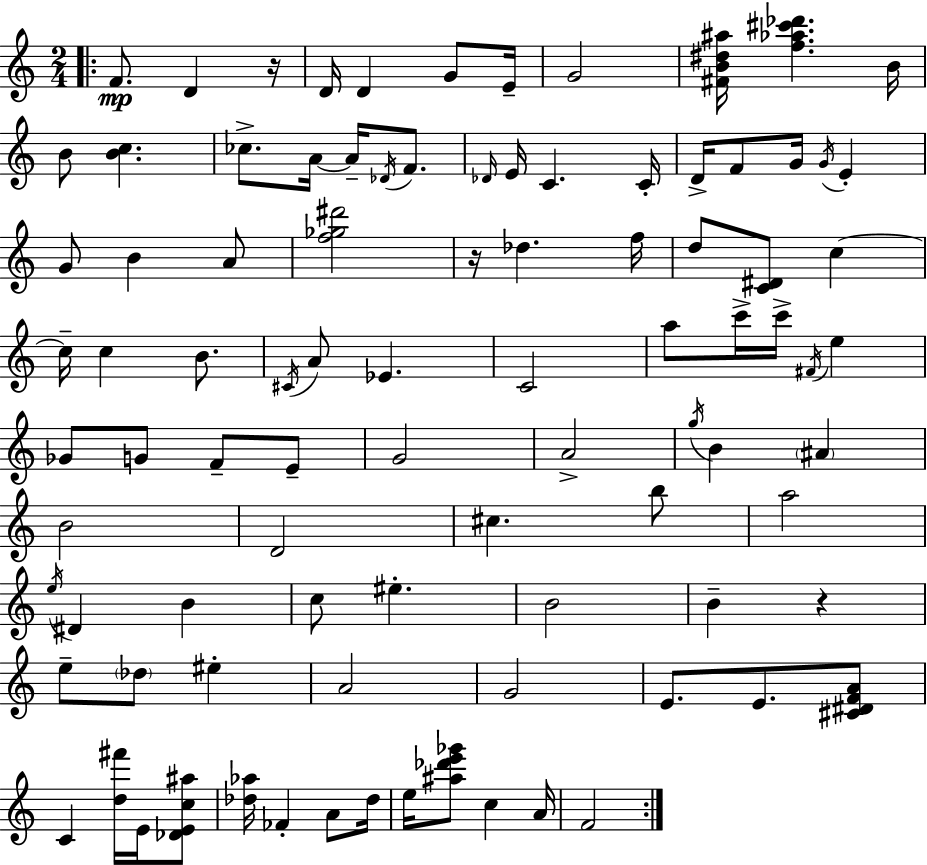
{
  \clef treble
  \numericTimeSignature
  \time 2/4
  \key a \minor
  \repeat volta 2 { \bar ".|:" f'8.\mp d'4 r16 | d'16 d'4 g'8 e'16-- | g'2 | <fis' b' dis'' ais''>16 <f'' aes'' cis''' des'''>4. b'16 | \break b'8 <b' c''>4. | ces''8.-> a'16~ a'16-- \acciaccatura { des'16 } f'8. | \grace { des'16 } e'16 c'4. c'16-. | d'16-> f'8 g'16 \acciaccatura { g'16 } e'4-. | \break g'8 b'4 a'8 | <f'' ges'' dis'''>2 | r16 des''4. f''16 | d''8 <c' dis'>8 c''4~ | \break c''16-- c''4 b'8. | \acciaccatura { cis'16 } a'8 ees'4. | c'2 | a''8 c'''16-> c'''16-> \acciaccatura { fis'16 } e''4 | \break ges'8 g'8 f'8-- e'8-- | g'2 | a'2-> | \acciaccatura { g''16 } b'4 \parenthesize ais'4 | \break b'2 | d'2 | cis''4. b''8 | a''2 | \break \acciaccatura { e''16 } dis'4 b'4 | c''8 eis''4.-. | b'2 | b'4-- r4 | \break e''8-- \parenthesize des''8 eis''4-. | a'2 | g'2 | e'8. e'8. <cis' dis' f' a'>8 | \break c'4 <d'' fis'''>16 e'16 <des' e' c'' ais''>8 | <des'' aes''>16 fes'4-. a'8 des''16 | e''16 <ais'' des''' e''' ges'''>8 c''4 a'16 | f'2 | \break }
}